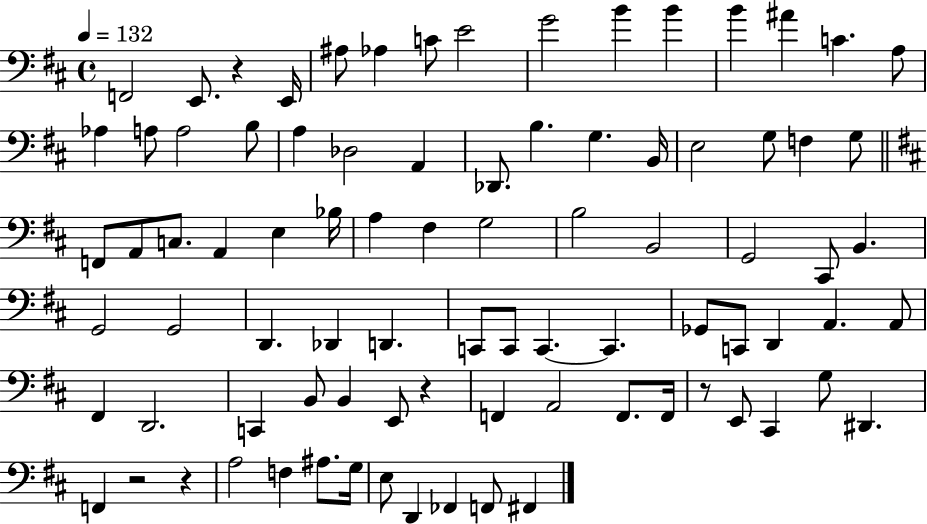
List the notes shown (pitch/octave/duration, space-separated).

F2/h E2/e. R/q E2/s A#3/e Ab3/q C4/e E4/h G4/h B4/q B4/q B4/q A#4/q C4/q. A3/e Ab3/q A3/e A3/h B3/e A3/q Db3/h A2/q Db2/e. B3/q. G3/q. B2/s E3/h G3/e F3/q G3/e F2/e A2/e C3/e. A2/q E3/q Bb3/s A3/q F#3/q G3/h B3/h B2/h G2/h C#2/e B2/q. G2/h G2/h D2/q. Db2/q D2/q. C2/e C2/e C2/q. C2/q. Gb2/e C2/e D2/q A2/q. A2/e F#2/q D2/h. C2/q B2/e B2/q E2/e R/q F2/q A2/h F2/e. F2/s R/e E2/e C#2/q G3/e D#2/q. F2/q R/h R/q A3/h F3/q A#3/e. G3/s E3/e D2/q Fb2/q F2/e F#2/q